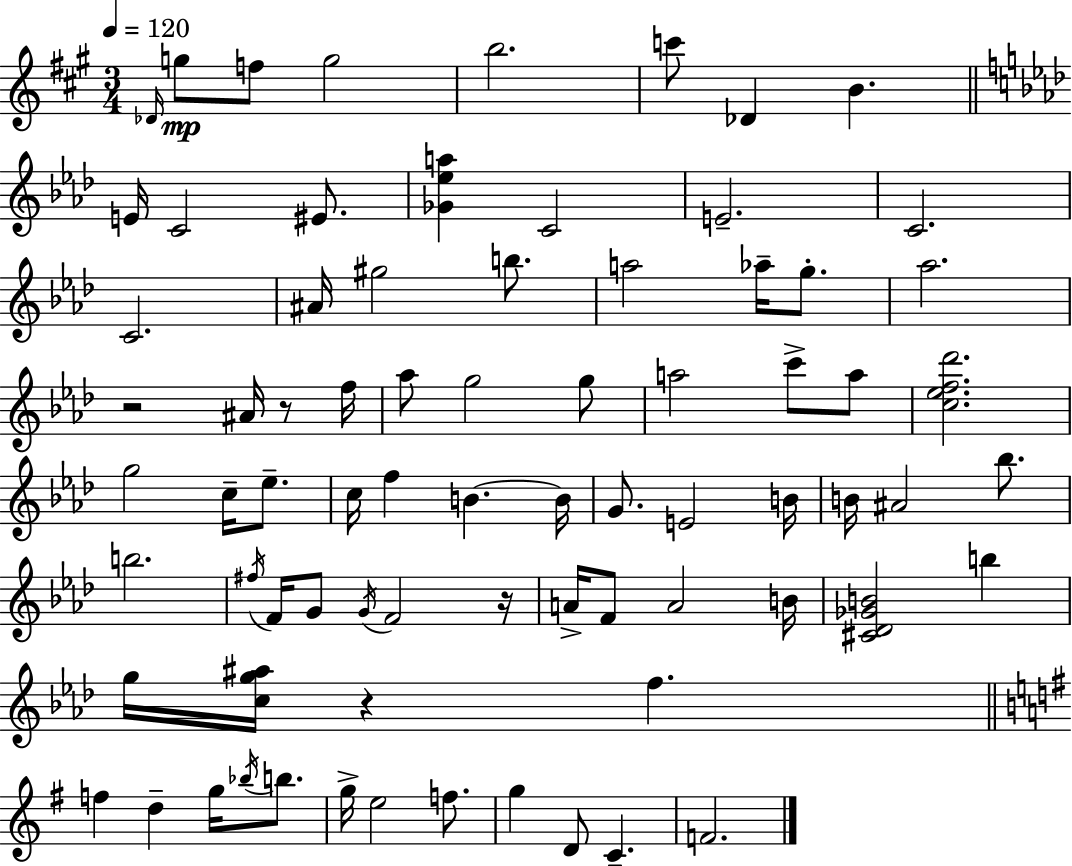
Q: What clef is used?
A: treble